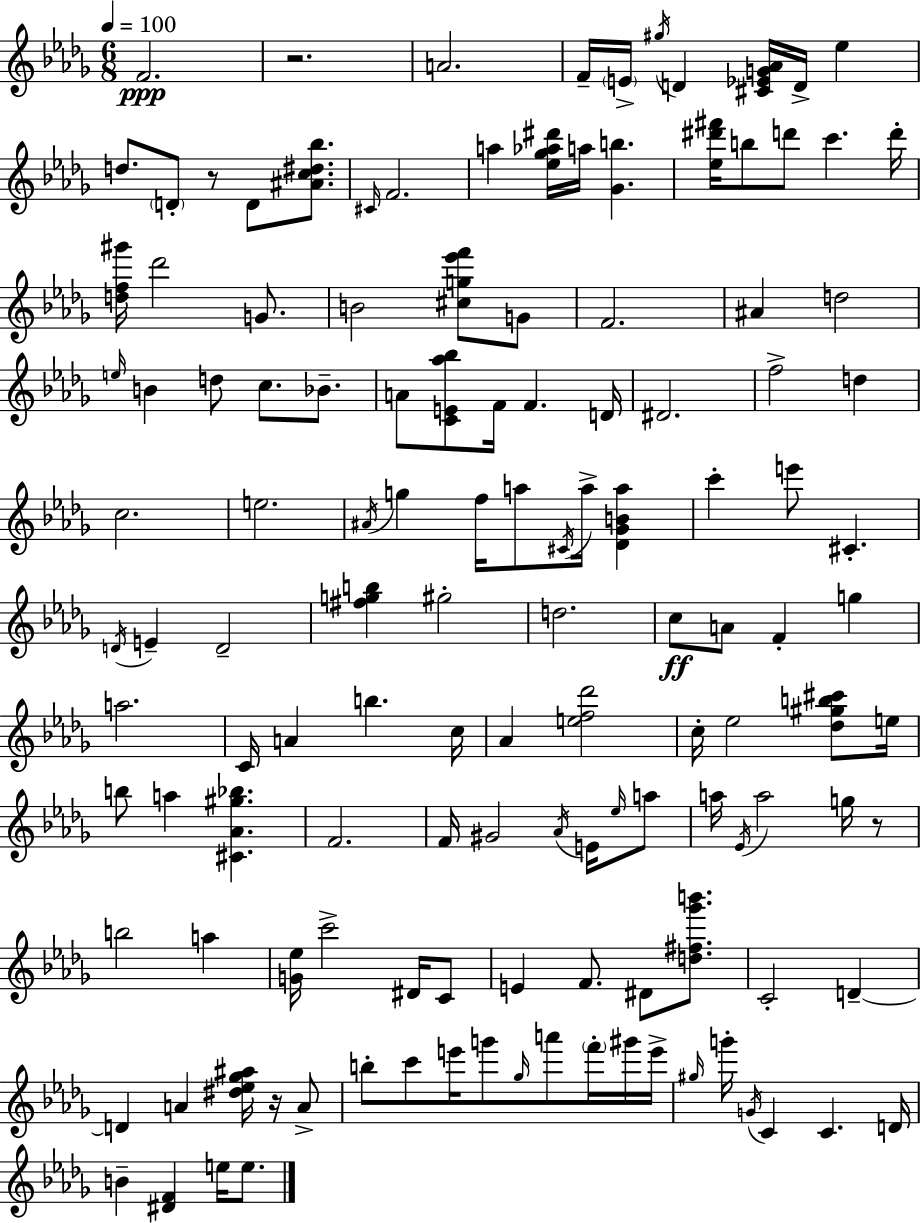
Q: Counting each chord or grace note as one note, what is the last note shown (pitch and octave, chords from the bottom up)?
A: E5